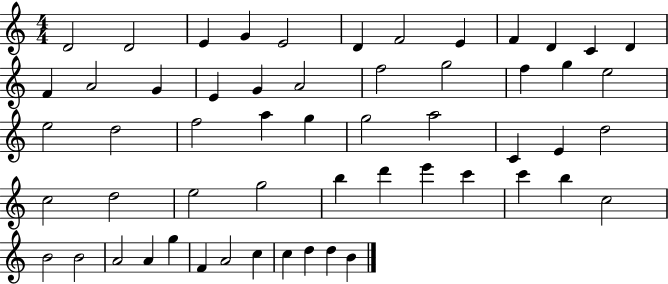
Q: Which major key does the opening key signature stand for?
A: C major